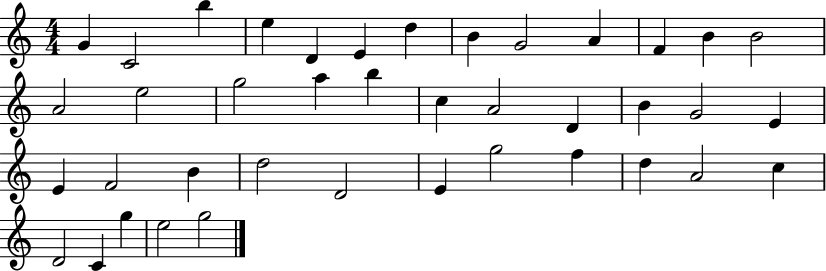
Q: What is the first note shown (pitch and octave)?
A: G4